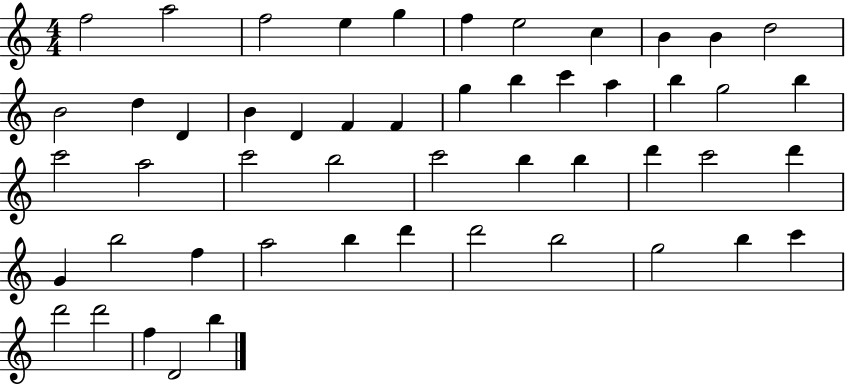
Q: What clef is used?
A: treble